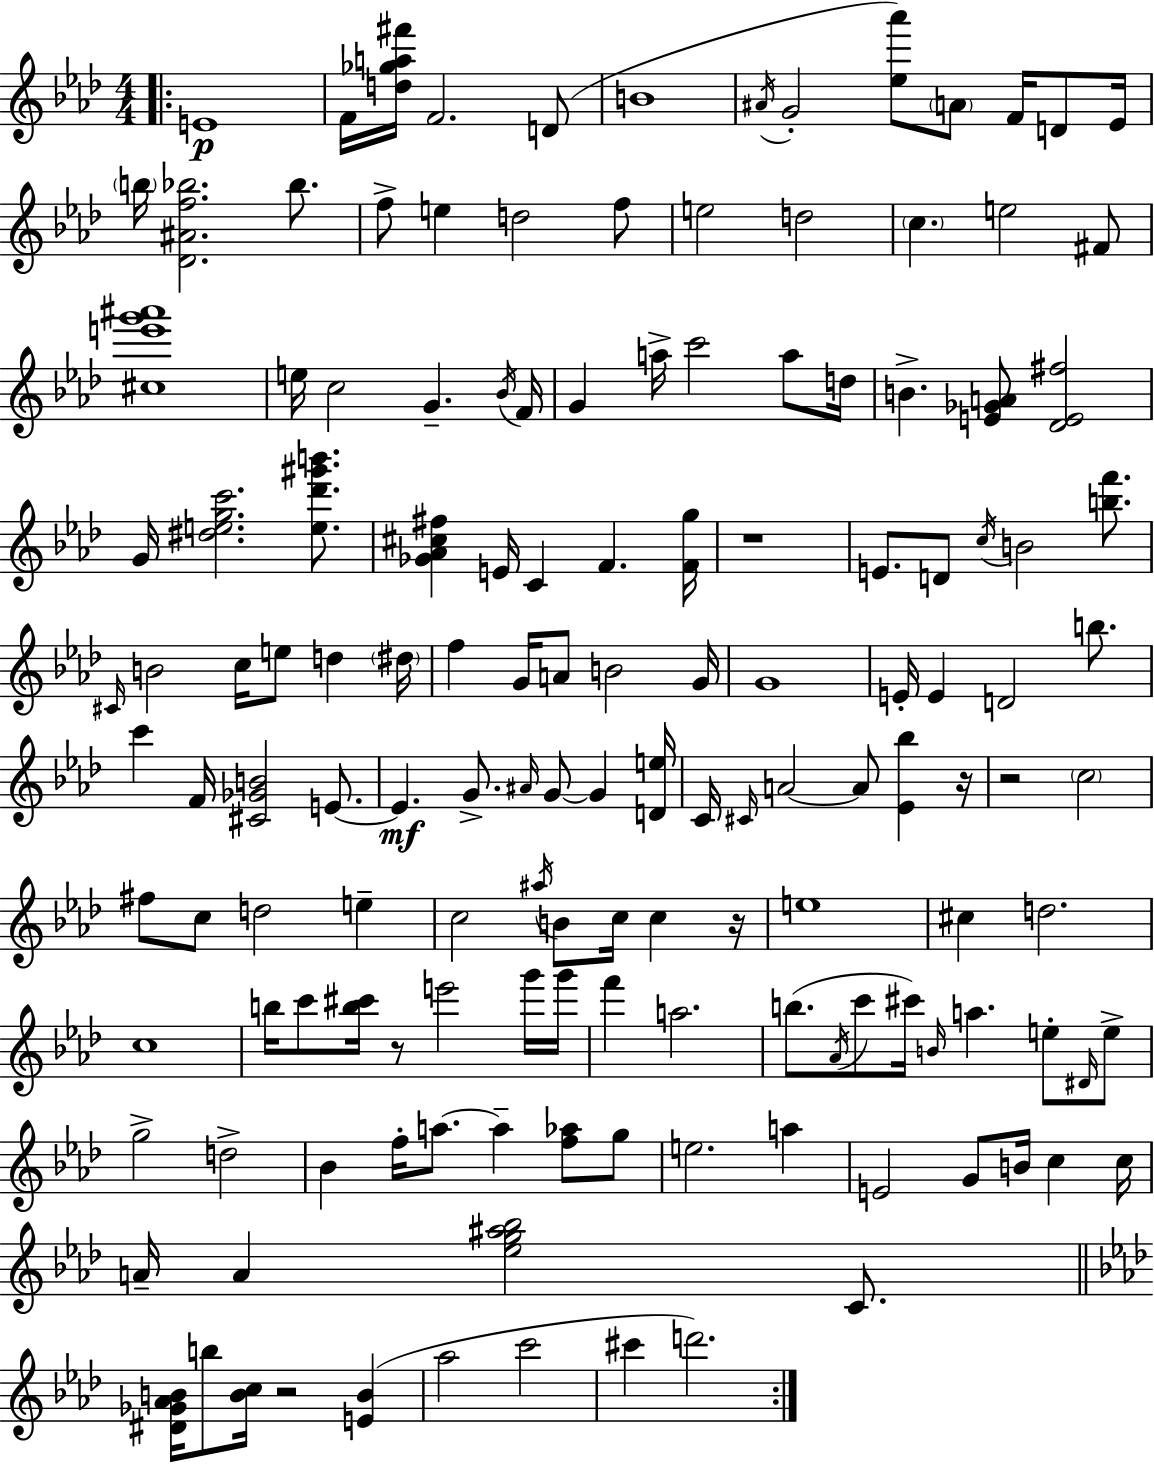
X:1
T:
M:4/4
L:1/8
K:Ab
|: !p!=E8 | F/2 [=d_g=a^f']/2 =F6 (=D | =B8 | {/^A/2} .G4 [e_a']) =A F/2 =D E/2 |
=b/2 [D^Af_b]6 _b3/2 | !accent!f =e2 =d4 f | =e4 =d4 | c3 =e4 ^F |
[^c=e'g'^a']8 | =e/2 c4 !tenuto!G3 {/B/2} F/2 | G2 !accent!=a/2 c'4 =a =d/2 | !accent!=B3 [=E_G=A] [D=E^f]4 |
G/2 [^d=egc']6 [=e_d'^g'=b']3/2 | [_GA^c^f]2 =E/2 =C2 =F3 [=F=g]/2 | z8 | =E3/2 =D {/c/2} =B4 [=bf']3/2 |
{^C/2} =B4 =c/2 =e =d2 ^d/2 | f2 G/2 =A =B4 G/2 | G8 | .=E/2 =E2 =D4 =b3/2 |
c'2 F/2 [^C_G=B]4 =E3/2- | !mf!=E3 !accent!G3/2 {^A/2} G- G2 [=D=e]/2 | C/2 {^C/2} =A4- =A [Eb]2 z/2 | z4 c4 |
^f c =d4 !tenuto!=e2 | c4 {/^a/2} =B c/2 c2 z/2 | =e8 | ^c2 =d6 |
c8 | =b/2 c' [=b^c']/2 z =e'4 g'/2 g'/2 | f'2 =a6 | (=b3/2 {/A/2} c' ^c'/2) {=B/2} =a3 .=e {^D/2} !accent!=e |
!accent!g4 !accent!=d4 | B2 .f/2 =a3/2- !tenuto!=a2 [f_a] g | =e6 =a2 | =E4 G =B/2 c2 c/2 |
!tenuto!=A/2 =A2 [eg^ab]4 C3/2 ||
K:Ab
[^D_GA=B]/2 =b [=Bc]/2 z4 ([=E=B]2 | a4 c'4 | ^c'2 =d'6) :|